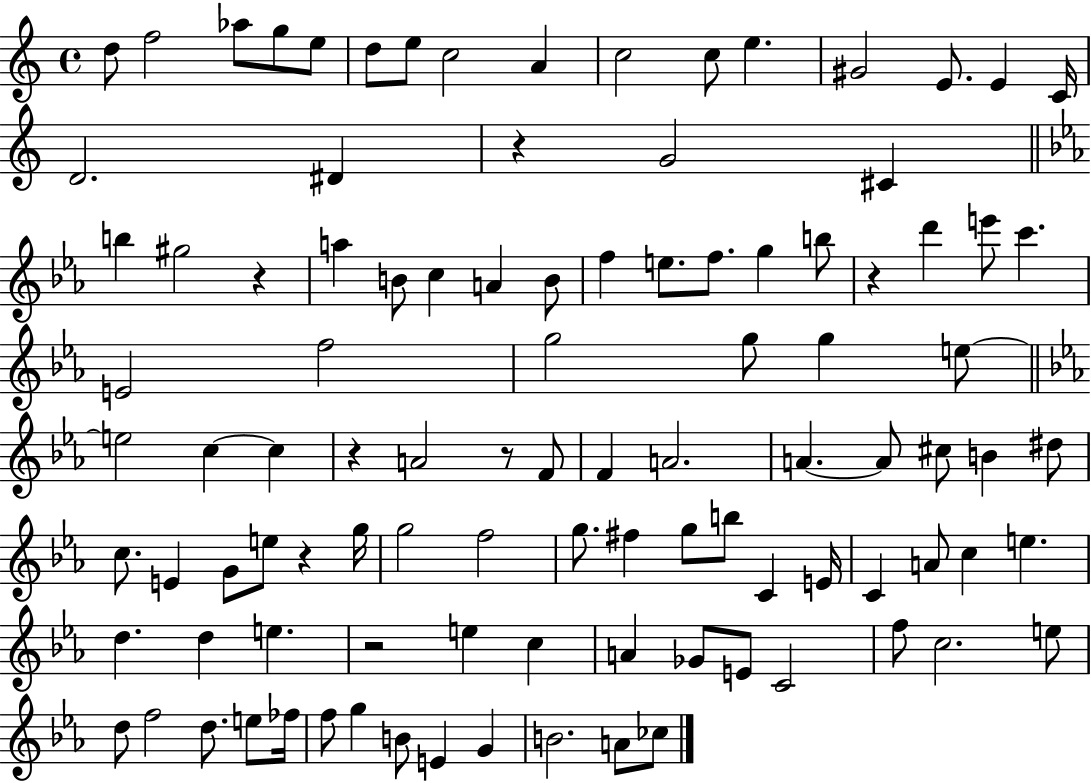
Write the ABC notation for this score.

X:1
T:
M:C
L:1/8
K:C
d f4 _a g e | d e c4 A2 | c4 c e3 | ^G4 E3/2 E2 C/2 |
D6 ^D2 | z2 G4 ^C2 ||
K:Cm
=b2 ^g4 z2 | =a2 =B c2 =A2 =B | f2 =e3/2 f3/2 g2 =b | z2 d'2 =e' c'3 |
=E4 f4 | g4 g g2 =e- ||
K:Cm
=e4 c2- c2 | z2 =A4 z F | F2 =A6 | =A3- =A ^c =B2 ^d |
c3/2 =E2 G =e z2 g/2 | g4 f4 | g3/2 ^f2 g =b C2 =E/2 | C2 =A c2 =e3 |
d3 d2 =e3 | z4 =e2 c2 | =A2 _G =E C4 | f c6 =e |
d f4 d3/2 =e _f/2 | f g2 =B =E2 G2 | =B6 =A _c |]